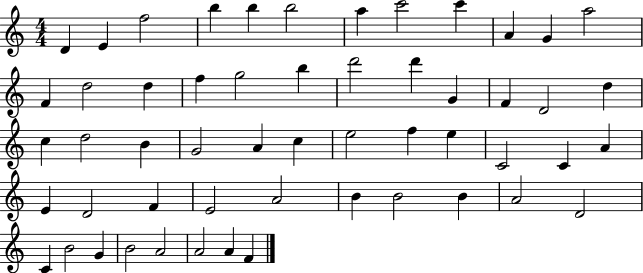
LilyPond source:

{
  \clef treble
  \numericTimeSignature
  \time 4/4
  \key c \major
  d'4 e'4 f''2 | b''4 b''4 b''2 | a''4 c'''2 c'''4 | a'4 g'4 a''2 | \break f'4 d''2 d''4 | f''4 g''2 b''4 | d'''2 d'''4 g'4 | f'4 d'2 d''4 | \break c''4 d''2 b'4 | g'2 a'4 c''4 | e''2 f''4 e''4 | c'2 c'4 a'4 | \break e'4 d'2 f'4 | e'2 a'2 | b'4 b'2 b'4 | a'2 d'2 | \break c'4 b'2 g'4 | b'2 a'2 | a'2 a'4 f'4 | \bar "|."
}